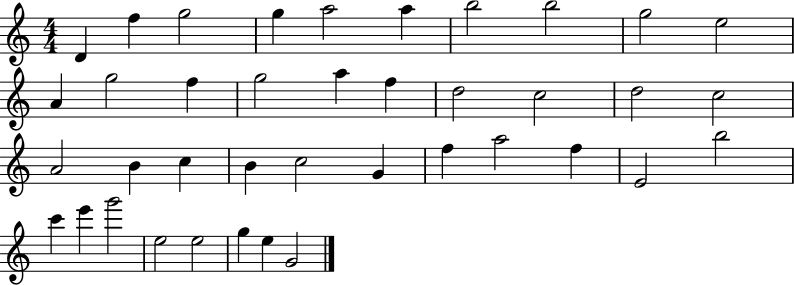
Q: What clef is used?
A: treble